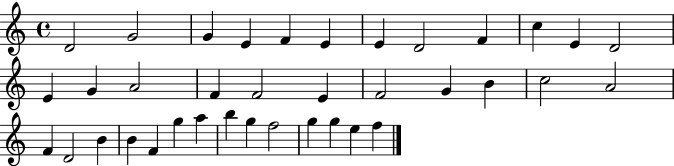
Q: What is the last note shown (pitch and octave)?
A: F5